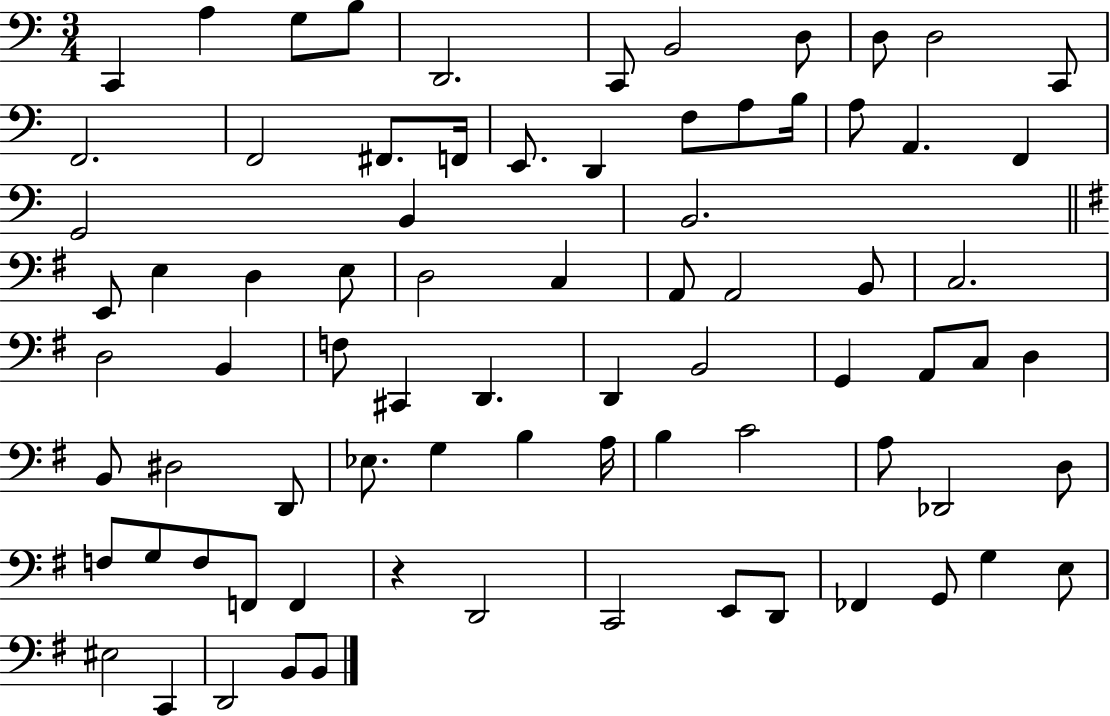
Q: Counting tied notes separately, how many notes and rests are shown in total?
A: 78